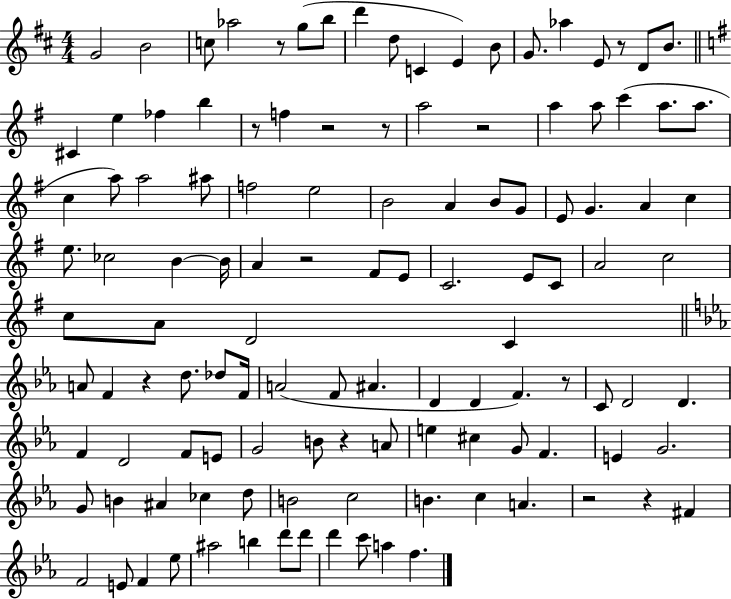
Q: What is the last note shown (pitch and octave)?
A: F5